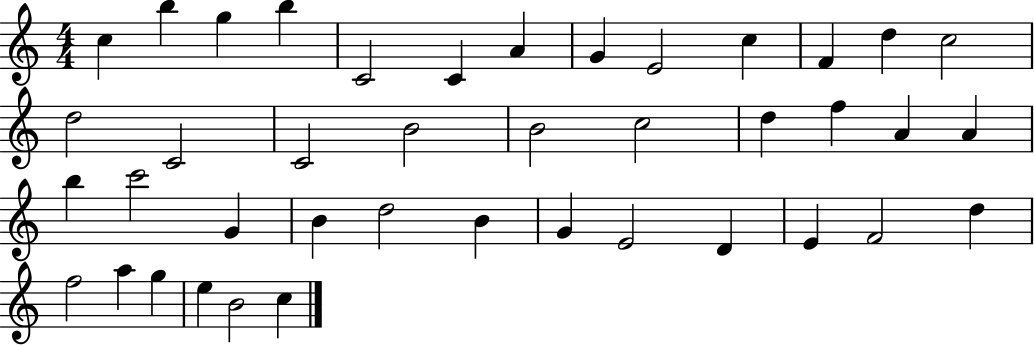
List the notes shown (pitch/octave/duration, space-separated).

C5/q B5/q G5/q B5/q C4/h C4/q A4/q G4/q E4/h C5/q F4/q D5/q C5/h D5/h C4/h C4/h B4/h B4/h C5/h D5/q F5/q A4/q A4/q B5/q C6/h G4/q B4/q D5/h B4/q G4/q E4/h D4/q E4/q F4/h D5/q F5/h A5/q G5/q E5/q B4/h C5/q